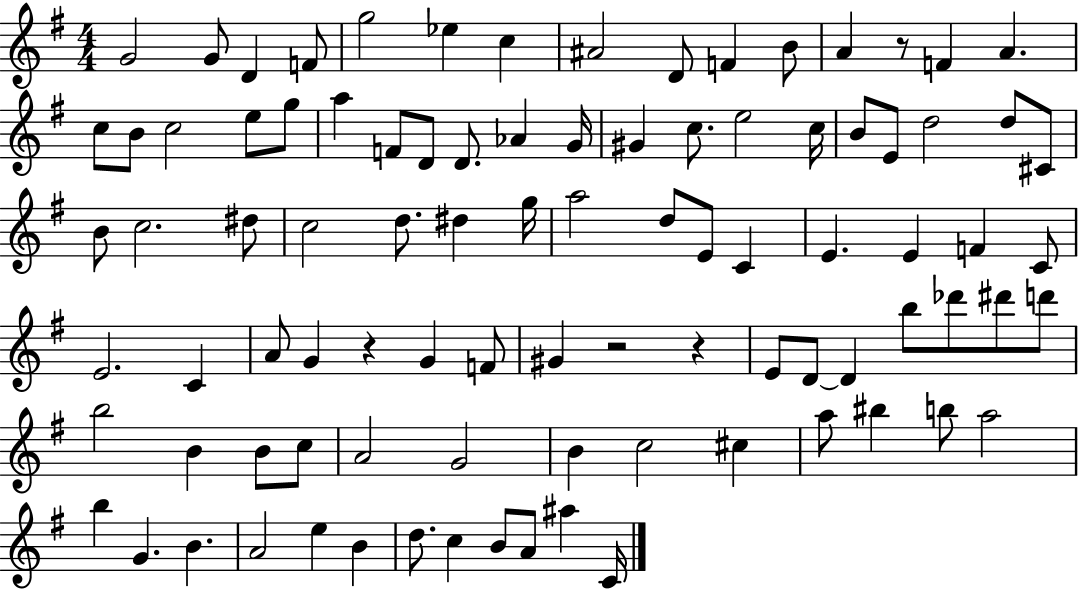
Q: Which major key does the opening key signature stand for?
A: G major